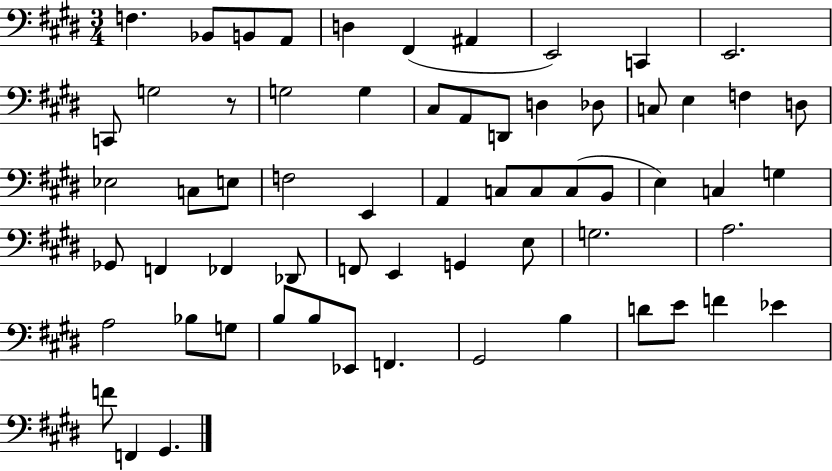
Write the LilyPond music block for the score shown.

{
  \clef bass
  \numericTimeSignature
  \time 3/4
  \key e \major
  f4. bes,8 b,8 a,8 | d4 fis,4( ais,4 | e,2) c,4 | e,2. | \break c,8 g2 r8 | g2 g4 | cis8 a,8 d,8 d4 des8 | c8 e4 f4 d8 | \break ees2 c8 e8 | f2 e,4 | a,4 c8 c8 c8( b,8 | e4) c4 g4 | \break ges,8 f,4 fes,4 des,8 | f,8 e,4 g,4 e8 | g2. | a2. | \break a2 bes8 g8 | b8 b8 ees,8 f,4. | gis,2 b4 | d'8 e'8 f'4 ees'4 | \break f'8 f,4 gis,4. | \bar "|."
}